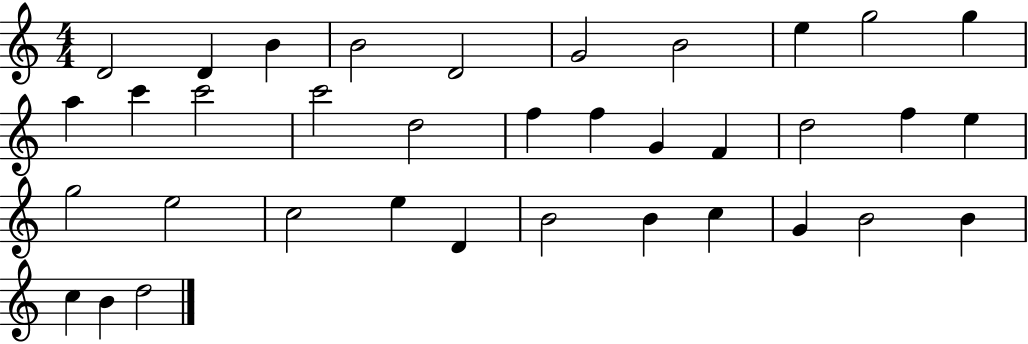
{
  \clef treble
  \numericTimeSignature
  \time 4/4
  \key c \major
  d'2 d'4 b'4 | b'2 d'2 | g'2 b'2 | e''4 g''2 g''4 | \break a''4 c'''4 c'''2 | c'''2 d''2 | f''4 f''4 g'4 f'4 | d''2 f''4 e''4 | \break g''2 e''2 | c''2 e''4 d'4 | b'2 b'4 c''4 | g'4 b'2 b'4 | \break c''4 b'4 d''2 | \bar "|."
}